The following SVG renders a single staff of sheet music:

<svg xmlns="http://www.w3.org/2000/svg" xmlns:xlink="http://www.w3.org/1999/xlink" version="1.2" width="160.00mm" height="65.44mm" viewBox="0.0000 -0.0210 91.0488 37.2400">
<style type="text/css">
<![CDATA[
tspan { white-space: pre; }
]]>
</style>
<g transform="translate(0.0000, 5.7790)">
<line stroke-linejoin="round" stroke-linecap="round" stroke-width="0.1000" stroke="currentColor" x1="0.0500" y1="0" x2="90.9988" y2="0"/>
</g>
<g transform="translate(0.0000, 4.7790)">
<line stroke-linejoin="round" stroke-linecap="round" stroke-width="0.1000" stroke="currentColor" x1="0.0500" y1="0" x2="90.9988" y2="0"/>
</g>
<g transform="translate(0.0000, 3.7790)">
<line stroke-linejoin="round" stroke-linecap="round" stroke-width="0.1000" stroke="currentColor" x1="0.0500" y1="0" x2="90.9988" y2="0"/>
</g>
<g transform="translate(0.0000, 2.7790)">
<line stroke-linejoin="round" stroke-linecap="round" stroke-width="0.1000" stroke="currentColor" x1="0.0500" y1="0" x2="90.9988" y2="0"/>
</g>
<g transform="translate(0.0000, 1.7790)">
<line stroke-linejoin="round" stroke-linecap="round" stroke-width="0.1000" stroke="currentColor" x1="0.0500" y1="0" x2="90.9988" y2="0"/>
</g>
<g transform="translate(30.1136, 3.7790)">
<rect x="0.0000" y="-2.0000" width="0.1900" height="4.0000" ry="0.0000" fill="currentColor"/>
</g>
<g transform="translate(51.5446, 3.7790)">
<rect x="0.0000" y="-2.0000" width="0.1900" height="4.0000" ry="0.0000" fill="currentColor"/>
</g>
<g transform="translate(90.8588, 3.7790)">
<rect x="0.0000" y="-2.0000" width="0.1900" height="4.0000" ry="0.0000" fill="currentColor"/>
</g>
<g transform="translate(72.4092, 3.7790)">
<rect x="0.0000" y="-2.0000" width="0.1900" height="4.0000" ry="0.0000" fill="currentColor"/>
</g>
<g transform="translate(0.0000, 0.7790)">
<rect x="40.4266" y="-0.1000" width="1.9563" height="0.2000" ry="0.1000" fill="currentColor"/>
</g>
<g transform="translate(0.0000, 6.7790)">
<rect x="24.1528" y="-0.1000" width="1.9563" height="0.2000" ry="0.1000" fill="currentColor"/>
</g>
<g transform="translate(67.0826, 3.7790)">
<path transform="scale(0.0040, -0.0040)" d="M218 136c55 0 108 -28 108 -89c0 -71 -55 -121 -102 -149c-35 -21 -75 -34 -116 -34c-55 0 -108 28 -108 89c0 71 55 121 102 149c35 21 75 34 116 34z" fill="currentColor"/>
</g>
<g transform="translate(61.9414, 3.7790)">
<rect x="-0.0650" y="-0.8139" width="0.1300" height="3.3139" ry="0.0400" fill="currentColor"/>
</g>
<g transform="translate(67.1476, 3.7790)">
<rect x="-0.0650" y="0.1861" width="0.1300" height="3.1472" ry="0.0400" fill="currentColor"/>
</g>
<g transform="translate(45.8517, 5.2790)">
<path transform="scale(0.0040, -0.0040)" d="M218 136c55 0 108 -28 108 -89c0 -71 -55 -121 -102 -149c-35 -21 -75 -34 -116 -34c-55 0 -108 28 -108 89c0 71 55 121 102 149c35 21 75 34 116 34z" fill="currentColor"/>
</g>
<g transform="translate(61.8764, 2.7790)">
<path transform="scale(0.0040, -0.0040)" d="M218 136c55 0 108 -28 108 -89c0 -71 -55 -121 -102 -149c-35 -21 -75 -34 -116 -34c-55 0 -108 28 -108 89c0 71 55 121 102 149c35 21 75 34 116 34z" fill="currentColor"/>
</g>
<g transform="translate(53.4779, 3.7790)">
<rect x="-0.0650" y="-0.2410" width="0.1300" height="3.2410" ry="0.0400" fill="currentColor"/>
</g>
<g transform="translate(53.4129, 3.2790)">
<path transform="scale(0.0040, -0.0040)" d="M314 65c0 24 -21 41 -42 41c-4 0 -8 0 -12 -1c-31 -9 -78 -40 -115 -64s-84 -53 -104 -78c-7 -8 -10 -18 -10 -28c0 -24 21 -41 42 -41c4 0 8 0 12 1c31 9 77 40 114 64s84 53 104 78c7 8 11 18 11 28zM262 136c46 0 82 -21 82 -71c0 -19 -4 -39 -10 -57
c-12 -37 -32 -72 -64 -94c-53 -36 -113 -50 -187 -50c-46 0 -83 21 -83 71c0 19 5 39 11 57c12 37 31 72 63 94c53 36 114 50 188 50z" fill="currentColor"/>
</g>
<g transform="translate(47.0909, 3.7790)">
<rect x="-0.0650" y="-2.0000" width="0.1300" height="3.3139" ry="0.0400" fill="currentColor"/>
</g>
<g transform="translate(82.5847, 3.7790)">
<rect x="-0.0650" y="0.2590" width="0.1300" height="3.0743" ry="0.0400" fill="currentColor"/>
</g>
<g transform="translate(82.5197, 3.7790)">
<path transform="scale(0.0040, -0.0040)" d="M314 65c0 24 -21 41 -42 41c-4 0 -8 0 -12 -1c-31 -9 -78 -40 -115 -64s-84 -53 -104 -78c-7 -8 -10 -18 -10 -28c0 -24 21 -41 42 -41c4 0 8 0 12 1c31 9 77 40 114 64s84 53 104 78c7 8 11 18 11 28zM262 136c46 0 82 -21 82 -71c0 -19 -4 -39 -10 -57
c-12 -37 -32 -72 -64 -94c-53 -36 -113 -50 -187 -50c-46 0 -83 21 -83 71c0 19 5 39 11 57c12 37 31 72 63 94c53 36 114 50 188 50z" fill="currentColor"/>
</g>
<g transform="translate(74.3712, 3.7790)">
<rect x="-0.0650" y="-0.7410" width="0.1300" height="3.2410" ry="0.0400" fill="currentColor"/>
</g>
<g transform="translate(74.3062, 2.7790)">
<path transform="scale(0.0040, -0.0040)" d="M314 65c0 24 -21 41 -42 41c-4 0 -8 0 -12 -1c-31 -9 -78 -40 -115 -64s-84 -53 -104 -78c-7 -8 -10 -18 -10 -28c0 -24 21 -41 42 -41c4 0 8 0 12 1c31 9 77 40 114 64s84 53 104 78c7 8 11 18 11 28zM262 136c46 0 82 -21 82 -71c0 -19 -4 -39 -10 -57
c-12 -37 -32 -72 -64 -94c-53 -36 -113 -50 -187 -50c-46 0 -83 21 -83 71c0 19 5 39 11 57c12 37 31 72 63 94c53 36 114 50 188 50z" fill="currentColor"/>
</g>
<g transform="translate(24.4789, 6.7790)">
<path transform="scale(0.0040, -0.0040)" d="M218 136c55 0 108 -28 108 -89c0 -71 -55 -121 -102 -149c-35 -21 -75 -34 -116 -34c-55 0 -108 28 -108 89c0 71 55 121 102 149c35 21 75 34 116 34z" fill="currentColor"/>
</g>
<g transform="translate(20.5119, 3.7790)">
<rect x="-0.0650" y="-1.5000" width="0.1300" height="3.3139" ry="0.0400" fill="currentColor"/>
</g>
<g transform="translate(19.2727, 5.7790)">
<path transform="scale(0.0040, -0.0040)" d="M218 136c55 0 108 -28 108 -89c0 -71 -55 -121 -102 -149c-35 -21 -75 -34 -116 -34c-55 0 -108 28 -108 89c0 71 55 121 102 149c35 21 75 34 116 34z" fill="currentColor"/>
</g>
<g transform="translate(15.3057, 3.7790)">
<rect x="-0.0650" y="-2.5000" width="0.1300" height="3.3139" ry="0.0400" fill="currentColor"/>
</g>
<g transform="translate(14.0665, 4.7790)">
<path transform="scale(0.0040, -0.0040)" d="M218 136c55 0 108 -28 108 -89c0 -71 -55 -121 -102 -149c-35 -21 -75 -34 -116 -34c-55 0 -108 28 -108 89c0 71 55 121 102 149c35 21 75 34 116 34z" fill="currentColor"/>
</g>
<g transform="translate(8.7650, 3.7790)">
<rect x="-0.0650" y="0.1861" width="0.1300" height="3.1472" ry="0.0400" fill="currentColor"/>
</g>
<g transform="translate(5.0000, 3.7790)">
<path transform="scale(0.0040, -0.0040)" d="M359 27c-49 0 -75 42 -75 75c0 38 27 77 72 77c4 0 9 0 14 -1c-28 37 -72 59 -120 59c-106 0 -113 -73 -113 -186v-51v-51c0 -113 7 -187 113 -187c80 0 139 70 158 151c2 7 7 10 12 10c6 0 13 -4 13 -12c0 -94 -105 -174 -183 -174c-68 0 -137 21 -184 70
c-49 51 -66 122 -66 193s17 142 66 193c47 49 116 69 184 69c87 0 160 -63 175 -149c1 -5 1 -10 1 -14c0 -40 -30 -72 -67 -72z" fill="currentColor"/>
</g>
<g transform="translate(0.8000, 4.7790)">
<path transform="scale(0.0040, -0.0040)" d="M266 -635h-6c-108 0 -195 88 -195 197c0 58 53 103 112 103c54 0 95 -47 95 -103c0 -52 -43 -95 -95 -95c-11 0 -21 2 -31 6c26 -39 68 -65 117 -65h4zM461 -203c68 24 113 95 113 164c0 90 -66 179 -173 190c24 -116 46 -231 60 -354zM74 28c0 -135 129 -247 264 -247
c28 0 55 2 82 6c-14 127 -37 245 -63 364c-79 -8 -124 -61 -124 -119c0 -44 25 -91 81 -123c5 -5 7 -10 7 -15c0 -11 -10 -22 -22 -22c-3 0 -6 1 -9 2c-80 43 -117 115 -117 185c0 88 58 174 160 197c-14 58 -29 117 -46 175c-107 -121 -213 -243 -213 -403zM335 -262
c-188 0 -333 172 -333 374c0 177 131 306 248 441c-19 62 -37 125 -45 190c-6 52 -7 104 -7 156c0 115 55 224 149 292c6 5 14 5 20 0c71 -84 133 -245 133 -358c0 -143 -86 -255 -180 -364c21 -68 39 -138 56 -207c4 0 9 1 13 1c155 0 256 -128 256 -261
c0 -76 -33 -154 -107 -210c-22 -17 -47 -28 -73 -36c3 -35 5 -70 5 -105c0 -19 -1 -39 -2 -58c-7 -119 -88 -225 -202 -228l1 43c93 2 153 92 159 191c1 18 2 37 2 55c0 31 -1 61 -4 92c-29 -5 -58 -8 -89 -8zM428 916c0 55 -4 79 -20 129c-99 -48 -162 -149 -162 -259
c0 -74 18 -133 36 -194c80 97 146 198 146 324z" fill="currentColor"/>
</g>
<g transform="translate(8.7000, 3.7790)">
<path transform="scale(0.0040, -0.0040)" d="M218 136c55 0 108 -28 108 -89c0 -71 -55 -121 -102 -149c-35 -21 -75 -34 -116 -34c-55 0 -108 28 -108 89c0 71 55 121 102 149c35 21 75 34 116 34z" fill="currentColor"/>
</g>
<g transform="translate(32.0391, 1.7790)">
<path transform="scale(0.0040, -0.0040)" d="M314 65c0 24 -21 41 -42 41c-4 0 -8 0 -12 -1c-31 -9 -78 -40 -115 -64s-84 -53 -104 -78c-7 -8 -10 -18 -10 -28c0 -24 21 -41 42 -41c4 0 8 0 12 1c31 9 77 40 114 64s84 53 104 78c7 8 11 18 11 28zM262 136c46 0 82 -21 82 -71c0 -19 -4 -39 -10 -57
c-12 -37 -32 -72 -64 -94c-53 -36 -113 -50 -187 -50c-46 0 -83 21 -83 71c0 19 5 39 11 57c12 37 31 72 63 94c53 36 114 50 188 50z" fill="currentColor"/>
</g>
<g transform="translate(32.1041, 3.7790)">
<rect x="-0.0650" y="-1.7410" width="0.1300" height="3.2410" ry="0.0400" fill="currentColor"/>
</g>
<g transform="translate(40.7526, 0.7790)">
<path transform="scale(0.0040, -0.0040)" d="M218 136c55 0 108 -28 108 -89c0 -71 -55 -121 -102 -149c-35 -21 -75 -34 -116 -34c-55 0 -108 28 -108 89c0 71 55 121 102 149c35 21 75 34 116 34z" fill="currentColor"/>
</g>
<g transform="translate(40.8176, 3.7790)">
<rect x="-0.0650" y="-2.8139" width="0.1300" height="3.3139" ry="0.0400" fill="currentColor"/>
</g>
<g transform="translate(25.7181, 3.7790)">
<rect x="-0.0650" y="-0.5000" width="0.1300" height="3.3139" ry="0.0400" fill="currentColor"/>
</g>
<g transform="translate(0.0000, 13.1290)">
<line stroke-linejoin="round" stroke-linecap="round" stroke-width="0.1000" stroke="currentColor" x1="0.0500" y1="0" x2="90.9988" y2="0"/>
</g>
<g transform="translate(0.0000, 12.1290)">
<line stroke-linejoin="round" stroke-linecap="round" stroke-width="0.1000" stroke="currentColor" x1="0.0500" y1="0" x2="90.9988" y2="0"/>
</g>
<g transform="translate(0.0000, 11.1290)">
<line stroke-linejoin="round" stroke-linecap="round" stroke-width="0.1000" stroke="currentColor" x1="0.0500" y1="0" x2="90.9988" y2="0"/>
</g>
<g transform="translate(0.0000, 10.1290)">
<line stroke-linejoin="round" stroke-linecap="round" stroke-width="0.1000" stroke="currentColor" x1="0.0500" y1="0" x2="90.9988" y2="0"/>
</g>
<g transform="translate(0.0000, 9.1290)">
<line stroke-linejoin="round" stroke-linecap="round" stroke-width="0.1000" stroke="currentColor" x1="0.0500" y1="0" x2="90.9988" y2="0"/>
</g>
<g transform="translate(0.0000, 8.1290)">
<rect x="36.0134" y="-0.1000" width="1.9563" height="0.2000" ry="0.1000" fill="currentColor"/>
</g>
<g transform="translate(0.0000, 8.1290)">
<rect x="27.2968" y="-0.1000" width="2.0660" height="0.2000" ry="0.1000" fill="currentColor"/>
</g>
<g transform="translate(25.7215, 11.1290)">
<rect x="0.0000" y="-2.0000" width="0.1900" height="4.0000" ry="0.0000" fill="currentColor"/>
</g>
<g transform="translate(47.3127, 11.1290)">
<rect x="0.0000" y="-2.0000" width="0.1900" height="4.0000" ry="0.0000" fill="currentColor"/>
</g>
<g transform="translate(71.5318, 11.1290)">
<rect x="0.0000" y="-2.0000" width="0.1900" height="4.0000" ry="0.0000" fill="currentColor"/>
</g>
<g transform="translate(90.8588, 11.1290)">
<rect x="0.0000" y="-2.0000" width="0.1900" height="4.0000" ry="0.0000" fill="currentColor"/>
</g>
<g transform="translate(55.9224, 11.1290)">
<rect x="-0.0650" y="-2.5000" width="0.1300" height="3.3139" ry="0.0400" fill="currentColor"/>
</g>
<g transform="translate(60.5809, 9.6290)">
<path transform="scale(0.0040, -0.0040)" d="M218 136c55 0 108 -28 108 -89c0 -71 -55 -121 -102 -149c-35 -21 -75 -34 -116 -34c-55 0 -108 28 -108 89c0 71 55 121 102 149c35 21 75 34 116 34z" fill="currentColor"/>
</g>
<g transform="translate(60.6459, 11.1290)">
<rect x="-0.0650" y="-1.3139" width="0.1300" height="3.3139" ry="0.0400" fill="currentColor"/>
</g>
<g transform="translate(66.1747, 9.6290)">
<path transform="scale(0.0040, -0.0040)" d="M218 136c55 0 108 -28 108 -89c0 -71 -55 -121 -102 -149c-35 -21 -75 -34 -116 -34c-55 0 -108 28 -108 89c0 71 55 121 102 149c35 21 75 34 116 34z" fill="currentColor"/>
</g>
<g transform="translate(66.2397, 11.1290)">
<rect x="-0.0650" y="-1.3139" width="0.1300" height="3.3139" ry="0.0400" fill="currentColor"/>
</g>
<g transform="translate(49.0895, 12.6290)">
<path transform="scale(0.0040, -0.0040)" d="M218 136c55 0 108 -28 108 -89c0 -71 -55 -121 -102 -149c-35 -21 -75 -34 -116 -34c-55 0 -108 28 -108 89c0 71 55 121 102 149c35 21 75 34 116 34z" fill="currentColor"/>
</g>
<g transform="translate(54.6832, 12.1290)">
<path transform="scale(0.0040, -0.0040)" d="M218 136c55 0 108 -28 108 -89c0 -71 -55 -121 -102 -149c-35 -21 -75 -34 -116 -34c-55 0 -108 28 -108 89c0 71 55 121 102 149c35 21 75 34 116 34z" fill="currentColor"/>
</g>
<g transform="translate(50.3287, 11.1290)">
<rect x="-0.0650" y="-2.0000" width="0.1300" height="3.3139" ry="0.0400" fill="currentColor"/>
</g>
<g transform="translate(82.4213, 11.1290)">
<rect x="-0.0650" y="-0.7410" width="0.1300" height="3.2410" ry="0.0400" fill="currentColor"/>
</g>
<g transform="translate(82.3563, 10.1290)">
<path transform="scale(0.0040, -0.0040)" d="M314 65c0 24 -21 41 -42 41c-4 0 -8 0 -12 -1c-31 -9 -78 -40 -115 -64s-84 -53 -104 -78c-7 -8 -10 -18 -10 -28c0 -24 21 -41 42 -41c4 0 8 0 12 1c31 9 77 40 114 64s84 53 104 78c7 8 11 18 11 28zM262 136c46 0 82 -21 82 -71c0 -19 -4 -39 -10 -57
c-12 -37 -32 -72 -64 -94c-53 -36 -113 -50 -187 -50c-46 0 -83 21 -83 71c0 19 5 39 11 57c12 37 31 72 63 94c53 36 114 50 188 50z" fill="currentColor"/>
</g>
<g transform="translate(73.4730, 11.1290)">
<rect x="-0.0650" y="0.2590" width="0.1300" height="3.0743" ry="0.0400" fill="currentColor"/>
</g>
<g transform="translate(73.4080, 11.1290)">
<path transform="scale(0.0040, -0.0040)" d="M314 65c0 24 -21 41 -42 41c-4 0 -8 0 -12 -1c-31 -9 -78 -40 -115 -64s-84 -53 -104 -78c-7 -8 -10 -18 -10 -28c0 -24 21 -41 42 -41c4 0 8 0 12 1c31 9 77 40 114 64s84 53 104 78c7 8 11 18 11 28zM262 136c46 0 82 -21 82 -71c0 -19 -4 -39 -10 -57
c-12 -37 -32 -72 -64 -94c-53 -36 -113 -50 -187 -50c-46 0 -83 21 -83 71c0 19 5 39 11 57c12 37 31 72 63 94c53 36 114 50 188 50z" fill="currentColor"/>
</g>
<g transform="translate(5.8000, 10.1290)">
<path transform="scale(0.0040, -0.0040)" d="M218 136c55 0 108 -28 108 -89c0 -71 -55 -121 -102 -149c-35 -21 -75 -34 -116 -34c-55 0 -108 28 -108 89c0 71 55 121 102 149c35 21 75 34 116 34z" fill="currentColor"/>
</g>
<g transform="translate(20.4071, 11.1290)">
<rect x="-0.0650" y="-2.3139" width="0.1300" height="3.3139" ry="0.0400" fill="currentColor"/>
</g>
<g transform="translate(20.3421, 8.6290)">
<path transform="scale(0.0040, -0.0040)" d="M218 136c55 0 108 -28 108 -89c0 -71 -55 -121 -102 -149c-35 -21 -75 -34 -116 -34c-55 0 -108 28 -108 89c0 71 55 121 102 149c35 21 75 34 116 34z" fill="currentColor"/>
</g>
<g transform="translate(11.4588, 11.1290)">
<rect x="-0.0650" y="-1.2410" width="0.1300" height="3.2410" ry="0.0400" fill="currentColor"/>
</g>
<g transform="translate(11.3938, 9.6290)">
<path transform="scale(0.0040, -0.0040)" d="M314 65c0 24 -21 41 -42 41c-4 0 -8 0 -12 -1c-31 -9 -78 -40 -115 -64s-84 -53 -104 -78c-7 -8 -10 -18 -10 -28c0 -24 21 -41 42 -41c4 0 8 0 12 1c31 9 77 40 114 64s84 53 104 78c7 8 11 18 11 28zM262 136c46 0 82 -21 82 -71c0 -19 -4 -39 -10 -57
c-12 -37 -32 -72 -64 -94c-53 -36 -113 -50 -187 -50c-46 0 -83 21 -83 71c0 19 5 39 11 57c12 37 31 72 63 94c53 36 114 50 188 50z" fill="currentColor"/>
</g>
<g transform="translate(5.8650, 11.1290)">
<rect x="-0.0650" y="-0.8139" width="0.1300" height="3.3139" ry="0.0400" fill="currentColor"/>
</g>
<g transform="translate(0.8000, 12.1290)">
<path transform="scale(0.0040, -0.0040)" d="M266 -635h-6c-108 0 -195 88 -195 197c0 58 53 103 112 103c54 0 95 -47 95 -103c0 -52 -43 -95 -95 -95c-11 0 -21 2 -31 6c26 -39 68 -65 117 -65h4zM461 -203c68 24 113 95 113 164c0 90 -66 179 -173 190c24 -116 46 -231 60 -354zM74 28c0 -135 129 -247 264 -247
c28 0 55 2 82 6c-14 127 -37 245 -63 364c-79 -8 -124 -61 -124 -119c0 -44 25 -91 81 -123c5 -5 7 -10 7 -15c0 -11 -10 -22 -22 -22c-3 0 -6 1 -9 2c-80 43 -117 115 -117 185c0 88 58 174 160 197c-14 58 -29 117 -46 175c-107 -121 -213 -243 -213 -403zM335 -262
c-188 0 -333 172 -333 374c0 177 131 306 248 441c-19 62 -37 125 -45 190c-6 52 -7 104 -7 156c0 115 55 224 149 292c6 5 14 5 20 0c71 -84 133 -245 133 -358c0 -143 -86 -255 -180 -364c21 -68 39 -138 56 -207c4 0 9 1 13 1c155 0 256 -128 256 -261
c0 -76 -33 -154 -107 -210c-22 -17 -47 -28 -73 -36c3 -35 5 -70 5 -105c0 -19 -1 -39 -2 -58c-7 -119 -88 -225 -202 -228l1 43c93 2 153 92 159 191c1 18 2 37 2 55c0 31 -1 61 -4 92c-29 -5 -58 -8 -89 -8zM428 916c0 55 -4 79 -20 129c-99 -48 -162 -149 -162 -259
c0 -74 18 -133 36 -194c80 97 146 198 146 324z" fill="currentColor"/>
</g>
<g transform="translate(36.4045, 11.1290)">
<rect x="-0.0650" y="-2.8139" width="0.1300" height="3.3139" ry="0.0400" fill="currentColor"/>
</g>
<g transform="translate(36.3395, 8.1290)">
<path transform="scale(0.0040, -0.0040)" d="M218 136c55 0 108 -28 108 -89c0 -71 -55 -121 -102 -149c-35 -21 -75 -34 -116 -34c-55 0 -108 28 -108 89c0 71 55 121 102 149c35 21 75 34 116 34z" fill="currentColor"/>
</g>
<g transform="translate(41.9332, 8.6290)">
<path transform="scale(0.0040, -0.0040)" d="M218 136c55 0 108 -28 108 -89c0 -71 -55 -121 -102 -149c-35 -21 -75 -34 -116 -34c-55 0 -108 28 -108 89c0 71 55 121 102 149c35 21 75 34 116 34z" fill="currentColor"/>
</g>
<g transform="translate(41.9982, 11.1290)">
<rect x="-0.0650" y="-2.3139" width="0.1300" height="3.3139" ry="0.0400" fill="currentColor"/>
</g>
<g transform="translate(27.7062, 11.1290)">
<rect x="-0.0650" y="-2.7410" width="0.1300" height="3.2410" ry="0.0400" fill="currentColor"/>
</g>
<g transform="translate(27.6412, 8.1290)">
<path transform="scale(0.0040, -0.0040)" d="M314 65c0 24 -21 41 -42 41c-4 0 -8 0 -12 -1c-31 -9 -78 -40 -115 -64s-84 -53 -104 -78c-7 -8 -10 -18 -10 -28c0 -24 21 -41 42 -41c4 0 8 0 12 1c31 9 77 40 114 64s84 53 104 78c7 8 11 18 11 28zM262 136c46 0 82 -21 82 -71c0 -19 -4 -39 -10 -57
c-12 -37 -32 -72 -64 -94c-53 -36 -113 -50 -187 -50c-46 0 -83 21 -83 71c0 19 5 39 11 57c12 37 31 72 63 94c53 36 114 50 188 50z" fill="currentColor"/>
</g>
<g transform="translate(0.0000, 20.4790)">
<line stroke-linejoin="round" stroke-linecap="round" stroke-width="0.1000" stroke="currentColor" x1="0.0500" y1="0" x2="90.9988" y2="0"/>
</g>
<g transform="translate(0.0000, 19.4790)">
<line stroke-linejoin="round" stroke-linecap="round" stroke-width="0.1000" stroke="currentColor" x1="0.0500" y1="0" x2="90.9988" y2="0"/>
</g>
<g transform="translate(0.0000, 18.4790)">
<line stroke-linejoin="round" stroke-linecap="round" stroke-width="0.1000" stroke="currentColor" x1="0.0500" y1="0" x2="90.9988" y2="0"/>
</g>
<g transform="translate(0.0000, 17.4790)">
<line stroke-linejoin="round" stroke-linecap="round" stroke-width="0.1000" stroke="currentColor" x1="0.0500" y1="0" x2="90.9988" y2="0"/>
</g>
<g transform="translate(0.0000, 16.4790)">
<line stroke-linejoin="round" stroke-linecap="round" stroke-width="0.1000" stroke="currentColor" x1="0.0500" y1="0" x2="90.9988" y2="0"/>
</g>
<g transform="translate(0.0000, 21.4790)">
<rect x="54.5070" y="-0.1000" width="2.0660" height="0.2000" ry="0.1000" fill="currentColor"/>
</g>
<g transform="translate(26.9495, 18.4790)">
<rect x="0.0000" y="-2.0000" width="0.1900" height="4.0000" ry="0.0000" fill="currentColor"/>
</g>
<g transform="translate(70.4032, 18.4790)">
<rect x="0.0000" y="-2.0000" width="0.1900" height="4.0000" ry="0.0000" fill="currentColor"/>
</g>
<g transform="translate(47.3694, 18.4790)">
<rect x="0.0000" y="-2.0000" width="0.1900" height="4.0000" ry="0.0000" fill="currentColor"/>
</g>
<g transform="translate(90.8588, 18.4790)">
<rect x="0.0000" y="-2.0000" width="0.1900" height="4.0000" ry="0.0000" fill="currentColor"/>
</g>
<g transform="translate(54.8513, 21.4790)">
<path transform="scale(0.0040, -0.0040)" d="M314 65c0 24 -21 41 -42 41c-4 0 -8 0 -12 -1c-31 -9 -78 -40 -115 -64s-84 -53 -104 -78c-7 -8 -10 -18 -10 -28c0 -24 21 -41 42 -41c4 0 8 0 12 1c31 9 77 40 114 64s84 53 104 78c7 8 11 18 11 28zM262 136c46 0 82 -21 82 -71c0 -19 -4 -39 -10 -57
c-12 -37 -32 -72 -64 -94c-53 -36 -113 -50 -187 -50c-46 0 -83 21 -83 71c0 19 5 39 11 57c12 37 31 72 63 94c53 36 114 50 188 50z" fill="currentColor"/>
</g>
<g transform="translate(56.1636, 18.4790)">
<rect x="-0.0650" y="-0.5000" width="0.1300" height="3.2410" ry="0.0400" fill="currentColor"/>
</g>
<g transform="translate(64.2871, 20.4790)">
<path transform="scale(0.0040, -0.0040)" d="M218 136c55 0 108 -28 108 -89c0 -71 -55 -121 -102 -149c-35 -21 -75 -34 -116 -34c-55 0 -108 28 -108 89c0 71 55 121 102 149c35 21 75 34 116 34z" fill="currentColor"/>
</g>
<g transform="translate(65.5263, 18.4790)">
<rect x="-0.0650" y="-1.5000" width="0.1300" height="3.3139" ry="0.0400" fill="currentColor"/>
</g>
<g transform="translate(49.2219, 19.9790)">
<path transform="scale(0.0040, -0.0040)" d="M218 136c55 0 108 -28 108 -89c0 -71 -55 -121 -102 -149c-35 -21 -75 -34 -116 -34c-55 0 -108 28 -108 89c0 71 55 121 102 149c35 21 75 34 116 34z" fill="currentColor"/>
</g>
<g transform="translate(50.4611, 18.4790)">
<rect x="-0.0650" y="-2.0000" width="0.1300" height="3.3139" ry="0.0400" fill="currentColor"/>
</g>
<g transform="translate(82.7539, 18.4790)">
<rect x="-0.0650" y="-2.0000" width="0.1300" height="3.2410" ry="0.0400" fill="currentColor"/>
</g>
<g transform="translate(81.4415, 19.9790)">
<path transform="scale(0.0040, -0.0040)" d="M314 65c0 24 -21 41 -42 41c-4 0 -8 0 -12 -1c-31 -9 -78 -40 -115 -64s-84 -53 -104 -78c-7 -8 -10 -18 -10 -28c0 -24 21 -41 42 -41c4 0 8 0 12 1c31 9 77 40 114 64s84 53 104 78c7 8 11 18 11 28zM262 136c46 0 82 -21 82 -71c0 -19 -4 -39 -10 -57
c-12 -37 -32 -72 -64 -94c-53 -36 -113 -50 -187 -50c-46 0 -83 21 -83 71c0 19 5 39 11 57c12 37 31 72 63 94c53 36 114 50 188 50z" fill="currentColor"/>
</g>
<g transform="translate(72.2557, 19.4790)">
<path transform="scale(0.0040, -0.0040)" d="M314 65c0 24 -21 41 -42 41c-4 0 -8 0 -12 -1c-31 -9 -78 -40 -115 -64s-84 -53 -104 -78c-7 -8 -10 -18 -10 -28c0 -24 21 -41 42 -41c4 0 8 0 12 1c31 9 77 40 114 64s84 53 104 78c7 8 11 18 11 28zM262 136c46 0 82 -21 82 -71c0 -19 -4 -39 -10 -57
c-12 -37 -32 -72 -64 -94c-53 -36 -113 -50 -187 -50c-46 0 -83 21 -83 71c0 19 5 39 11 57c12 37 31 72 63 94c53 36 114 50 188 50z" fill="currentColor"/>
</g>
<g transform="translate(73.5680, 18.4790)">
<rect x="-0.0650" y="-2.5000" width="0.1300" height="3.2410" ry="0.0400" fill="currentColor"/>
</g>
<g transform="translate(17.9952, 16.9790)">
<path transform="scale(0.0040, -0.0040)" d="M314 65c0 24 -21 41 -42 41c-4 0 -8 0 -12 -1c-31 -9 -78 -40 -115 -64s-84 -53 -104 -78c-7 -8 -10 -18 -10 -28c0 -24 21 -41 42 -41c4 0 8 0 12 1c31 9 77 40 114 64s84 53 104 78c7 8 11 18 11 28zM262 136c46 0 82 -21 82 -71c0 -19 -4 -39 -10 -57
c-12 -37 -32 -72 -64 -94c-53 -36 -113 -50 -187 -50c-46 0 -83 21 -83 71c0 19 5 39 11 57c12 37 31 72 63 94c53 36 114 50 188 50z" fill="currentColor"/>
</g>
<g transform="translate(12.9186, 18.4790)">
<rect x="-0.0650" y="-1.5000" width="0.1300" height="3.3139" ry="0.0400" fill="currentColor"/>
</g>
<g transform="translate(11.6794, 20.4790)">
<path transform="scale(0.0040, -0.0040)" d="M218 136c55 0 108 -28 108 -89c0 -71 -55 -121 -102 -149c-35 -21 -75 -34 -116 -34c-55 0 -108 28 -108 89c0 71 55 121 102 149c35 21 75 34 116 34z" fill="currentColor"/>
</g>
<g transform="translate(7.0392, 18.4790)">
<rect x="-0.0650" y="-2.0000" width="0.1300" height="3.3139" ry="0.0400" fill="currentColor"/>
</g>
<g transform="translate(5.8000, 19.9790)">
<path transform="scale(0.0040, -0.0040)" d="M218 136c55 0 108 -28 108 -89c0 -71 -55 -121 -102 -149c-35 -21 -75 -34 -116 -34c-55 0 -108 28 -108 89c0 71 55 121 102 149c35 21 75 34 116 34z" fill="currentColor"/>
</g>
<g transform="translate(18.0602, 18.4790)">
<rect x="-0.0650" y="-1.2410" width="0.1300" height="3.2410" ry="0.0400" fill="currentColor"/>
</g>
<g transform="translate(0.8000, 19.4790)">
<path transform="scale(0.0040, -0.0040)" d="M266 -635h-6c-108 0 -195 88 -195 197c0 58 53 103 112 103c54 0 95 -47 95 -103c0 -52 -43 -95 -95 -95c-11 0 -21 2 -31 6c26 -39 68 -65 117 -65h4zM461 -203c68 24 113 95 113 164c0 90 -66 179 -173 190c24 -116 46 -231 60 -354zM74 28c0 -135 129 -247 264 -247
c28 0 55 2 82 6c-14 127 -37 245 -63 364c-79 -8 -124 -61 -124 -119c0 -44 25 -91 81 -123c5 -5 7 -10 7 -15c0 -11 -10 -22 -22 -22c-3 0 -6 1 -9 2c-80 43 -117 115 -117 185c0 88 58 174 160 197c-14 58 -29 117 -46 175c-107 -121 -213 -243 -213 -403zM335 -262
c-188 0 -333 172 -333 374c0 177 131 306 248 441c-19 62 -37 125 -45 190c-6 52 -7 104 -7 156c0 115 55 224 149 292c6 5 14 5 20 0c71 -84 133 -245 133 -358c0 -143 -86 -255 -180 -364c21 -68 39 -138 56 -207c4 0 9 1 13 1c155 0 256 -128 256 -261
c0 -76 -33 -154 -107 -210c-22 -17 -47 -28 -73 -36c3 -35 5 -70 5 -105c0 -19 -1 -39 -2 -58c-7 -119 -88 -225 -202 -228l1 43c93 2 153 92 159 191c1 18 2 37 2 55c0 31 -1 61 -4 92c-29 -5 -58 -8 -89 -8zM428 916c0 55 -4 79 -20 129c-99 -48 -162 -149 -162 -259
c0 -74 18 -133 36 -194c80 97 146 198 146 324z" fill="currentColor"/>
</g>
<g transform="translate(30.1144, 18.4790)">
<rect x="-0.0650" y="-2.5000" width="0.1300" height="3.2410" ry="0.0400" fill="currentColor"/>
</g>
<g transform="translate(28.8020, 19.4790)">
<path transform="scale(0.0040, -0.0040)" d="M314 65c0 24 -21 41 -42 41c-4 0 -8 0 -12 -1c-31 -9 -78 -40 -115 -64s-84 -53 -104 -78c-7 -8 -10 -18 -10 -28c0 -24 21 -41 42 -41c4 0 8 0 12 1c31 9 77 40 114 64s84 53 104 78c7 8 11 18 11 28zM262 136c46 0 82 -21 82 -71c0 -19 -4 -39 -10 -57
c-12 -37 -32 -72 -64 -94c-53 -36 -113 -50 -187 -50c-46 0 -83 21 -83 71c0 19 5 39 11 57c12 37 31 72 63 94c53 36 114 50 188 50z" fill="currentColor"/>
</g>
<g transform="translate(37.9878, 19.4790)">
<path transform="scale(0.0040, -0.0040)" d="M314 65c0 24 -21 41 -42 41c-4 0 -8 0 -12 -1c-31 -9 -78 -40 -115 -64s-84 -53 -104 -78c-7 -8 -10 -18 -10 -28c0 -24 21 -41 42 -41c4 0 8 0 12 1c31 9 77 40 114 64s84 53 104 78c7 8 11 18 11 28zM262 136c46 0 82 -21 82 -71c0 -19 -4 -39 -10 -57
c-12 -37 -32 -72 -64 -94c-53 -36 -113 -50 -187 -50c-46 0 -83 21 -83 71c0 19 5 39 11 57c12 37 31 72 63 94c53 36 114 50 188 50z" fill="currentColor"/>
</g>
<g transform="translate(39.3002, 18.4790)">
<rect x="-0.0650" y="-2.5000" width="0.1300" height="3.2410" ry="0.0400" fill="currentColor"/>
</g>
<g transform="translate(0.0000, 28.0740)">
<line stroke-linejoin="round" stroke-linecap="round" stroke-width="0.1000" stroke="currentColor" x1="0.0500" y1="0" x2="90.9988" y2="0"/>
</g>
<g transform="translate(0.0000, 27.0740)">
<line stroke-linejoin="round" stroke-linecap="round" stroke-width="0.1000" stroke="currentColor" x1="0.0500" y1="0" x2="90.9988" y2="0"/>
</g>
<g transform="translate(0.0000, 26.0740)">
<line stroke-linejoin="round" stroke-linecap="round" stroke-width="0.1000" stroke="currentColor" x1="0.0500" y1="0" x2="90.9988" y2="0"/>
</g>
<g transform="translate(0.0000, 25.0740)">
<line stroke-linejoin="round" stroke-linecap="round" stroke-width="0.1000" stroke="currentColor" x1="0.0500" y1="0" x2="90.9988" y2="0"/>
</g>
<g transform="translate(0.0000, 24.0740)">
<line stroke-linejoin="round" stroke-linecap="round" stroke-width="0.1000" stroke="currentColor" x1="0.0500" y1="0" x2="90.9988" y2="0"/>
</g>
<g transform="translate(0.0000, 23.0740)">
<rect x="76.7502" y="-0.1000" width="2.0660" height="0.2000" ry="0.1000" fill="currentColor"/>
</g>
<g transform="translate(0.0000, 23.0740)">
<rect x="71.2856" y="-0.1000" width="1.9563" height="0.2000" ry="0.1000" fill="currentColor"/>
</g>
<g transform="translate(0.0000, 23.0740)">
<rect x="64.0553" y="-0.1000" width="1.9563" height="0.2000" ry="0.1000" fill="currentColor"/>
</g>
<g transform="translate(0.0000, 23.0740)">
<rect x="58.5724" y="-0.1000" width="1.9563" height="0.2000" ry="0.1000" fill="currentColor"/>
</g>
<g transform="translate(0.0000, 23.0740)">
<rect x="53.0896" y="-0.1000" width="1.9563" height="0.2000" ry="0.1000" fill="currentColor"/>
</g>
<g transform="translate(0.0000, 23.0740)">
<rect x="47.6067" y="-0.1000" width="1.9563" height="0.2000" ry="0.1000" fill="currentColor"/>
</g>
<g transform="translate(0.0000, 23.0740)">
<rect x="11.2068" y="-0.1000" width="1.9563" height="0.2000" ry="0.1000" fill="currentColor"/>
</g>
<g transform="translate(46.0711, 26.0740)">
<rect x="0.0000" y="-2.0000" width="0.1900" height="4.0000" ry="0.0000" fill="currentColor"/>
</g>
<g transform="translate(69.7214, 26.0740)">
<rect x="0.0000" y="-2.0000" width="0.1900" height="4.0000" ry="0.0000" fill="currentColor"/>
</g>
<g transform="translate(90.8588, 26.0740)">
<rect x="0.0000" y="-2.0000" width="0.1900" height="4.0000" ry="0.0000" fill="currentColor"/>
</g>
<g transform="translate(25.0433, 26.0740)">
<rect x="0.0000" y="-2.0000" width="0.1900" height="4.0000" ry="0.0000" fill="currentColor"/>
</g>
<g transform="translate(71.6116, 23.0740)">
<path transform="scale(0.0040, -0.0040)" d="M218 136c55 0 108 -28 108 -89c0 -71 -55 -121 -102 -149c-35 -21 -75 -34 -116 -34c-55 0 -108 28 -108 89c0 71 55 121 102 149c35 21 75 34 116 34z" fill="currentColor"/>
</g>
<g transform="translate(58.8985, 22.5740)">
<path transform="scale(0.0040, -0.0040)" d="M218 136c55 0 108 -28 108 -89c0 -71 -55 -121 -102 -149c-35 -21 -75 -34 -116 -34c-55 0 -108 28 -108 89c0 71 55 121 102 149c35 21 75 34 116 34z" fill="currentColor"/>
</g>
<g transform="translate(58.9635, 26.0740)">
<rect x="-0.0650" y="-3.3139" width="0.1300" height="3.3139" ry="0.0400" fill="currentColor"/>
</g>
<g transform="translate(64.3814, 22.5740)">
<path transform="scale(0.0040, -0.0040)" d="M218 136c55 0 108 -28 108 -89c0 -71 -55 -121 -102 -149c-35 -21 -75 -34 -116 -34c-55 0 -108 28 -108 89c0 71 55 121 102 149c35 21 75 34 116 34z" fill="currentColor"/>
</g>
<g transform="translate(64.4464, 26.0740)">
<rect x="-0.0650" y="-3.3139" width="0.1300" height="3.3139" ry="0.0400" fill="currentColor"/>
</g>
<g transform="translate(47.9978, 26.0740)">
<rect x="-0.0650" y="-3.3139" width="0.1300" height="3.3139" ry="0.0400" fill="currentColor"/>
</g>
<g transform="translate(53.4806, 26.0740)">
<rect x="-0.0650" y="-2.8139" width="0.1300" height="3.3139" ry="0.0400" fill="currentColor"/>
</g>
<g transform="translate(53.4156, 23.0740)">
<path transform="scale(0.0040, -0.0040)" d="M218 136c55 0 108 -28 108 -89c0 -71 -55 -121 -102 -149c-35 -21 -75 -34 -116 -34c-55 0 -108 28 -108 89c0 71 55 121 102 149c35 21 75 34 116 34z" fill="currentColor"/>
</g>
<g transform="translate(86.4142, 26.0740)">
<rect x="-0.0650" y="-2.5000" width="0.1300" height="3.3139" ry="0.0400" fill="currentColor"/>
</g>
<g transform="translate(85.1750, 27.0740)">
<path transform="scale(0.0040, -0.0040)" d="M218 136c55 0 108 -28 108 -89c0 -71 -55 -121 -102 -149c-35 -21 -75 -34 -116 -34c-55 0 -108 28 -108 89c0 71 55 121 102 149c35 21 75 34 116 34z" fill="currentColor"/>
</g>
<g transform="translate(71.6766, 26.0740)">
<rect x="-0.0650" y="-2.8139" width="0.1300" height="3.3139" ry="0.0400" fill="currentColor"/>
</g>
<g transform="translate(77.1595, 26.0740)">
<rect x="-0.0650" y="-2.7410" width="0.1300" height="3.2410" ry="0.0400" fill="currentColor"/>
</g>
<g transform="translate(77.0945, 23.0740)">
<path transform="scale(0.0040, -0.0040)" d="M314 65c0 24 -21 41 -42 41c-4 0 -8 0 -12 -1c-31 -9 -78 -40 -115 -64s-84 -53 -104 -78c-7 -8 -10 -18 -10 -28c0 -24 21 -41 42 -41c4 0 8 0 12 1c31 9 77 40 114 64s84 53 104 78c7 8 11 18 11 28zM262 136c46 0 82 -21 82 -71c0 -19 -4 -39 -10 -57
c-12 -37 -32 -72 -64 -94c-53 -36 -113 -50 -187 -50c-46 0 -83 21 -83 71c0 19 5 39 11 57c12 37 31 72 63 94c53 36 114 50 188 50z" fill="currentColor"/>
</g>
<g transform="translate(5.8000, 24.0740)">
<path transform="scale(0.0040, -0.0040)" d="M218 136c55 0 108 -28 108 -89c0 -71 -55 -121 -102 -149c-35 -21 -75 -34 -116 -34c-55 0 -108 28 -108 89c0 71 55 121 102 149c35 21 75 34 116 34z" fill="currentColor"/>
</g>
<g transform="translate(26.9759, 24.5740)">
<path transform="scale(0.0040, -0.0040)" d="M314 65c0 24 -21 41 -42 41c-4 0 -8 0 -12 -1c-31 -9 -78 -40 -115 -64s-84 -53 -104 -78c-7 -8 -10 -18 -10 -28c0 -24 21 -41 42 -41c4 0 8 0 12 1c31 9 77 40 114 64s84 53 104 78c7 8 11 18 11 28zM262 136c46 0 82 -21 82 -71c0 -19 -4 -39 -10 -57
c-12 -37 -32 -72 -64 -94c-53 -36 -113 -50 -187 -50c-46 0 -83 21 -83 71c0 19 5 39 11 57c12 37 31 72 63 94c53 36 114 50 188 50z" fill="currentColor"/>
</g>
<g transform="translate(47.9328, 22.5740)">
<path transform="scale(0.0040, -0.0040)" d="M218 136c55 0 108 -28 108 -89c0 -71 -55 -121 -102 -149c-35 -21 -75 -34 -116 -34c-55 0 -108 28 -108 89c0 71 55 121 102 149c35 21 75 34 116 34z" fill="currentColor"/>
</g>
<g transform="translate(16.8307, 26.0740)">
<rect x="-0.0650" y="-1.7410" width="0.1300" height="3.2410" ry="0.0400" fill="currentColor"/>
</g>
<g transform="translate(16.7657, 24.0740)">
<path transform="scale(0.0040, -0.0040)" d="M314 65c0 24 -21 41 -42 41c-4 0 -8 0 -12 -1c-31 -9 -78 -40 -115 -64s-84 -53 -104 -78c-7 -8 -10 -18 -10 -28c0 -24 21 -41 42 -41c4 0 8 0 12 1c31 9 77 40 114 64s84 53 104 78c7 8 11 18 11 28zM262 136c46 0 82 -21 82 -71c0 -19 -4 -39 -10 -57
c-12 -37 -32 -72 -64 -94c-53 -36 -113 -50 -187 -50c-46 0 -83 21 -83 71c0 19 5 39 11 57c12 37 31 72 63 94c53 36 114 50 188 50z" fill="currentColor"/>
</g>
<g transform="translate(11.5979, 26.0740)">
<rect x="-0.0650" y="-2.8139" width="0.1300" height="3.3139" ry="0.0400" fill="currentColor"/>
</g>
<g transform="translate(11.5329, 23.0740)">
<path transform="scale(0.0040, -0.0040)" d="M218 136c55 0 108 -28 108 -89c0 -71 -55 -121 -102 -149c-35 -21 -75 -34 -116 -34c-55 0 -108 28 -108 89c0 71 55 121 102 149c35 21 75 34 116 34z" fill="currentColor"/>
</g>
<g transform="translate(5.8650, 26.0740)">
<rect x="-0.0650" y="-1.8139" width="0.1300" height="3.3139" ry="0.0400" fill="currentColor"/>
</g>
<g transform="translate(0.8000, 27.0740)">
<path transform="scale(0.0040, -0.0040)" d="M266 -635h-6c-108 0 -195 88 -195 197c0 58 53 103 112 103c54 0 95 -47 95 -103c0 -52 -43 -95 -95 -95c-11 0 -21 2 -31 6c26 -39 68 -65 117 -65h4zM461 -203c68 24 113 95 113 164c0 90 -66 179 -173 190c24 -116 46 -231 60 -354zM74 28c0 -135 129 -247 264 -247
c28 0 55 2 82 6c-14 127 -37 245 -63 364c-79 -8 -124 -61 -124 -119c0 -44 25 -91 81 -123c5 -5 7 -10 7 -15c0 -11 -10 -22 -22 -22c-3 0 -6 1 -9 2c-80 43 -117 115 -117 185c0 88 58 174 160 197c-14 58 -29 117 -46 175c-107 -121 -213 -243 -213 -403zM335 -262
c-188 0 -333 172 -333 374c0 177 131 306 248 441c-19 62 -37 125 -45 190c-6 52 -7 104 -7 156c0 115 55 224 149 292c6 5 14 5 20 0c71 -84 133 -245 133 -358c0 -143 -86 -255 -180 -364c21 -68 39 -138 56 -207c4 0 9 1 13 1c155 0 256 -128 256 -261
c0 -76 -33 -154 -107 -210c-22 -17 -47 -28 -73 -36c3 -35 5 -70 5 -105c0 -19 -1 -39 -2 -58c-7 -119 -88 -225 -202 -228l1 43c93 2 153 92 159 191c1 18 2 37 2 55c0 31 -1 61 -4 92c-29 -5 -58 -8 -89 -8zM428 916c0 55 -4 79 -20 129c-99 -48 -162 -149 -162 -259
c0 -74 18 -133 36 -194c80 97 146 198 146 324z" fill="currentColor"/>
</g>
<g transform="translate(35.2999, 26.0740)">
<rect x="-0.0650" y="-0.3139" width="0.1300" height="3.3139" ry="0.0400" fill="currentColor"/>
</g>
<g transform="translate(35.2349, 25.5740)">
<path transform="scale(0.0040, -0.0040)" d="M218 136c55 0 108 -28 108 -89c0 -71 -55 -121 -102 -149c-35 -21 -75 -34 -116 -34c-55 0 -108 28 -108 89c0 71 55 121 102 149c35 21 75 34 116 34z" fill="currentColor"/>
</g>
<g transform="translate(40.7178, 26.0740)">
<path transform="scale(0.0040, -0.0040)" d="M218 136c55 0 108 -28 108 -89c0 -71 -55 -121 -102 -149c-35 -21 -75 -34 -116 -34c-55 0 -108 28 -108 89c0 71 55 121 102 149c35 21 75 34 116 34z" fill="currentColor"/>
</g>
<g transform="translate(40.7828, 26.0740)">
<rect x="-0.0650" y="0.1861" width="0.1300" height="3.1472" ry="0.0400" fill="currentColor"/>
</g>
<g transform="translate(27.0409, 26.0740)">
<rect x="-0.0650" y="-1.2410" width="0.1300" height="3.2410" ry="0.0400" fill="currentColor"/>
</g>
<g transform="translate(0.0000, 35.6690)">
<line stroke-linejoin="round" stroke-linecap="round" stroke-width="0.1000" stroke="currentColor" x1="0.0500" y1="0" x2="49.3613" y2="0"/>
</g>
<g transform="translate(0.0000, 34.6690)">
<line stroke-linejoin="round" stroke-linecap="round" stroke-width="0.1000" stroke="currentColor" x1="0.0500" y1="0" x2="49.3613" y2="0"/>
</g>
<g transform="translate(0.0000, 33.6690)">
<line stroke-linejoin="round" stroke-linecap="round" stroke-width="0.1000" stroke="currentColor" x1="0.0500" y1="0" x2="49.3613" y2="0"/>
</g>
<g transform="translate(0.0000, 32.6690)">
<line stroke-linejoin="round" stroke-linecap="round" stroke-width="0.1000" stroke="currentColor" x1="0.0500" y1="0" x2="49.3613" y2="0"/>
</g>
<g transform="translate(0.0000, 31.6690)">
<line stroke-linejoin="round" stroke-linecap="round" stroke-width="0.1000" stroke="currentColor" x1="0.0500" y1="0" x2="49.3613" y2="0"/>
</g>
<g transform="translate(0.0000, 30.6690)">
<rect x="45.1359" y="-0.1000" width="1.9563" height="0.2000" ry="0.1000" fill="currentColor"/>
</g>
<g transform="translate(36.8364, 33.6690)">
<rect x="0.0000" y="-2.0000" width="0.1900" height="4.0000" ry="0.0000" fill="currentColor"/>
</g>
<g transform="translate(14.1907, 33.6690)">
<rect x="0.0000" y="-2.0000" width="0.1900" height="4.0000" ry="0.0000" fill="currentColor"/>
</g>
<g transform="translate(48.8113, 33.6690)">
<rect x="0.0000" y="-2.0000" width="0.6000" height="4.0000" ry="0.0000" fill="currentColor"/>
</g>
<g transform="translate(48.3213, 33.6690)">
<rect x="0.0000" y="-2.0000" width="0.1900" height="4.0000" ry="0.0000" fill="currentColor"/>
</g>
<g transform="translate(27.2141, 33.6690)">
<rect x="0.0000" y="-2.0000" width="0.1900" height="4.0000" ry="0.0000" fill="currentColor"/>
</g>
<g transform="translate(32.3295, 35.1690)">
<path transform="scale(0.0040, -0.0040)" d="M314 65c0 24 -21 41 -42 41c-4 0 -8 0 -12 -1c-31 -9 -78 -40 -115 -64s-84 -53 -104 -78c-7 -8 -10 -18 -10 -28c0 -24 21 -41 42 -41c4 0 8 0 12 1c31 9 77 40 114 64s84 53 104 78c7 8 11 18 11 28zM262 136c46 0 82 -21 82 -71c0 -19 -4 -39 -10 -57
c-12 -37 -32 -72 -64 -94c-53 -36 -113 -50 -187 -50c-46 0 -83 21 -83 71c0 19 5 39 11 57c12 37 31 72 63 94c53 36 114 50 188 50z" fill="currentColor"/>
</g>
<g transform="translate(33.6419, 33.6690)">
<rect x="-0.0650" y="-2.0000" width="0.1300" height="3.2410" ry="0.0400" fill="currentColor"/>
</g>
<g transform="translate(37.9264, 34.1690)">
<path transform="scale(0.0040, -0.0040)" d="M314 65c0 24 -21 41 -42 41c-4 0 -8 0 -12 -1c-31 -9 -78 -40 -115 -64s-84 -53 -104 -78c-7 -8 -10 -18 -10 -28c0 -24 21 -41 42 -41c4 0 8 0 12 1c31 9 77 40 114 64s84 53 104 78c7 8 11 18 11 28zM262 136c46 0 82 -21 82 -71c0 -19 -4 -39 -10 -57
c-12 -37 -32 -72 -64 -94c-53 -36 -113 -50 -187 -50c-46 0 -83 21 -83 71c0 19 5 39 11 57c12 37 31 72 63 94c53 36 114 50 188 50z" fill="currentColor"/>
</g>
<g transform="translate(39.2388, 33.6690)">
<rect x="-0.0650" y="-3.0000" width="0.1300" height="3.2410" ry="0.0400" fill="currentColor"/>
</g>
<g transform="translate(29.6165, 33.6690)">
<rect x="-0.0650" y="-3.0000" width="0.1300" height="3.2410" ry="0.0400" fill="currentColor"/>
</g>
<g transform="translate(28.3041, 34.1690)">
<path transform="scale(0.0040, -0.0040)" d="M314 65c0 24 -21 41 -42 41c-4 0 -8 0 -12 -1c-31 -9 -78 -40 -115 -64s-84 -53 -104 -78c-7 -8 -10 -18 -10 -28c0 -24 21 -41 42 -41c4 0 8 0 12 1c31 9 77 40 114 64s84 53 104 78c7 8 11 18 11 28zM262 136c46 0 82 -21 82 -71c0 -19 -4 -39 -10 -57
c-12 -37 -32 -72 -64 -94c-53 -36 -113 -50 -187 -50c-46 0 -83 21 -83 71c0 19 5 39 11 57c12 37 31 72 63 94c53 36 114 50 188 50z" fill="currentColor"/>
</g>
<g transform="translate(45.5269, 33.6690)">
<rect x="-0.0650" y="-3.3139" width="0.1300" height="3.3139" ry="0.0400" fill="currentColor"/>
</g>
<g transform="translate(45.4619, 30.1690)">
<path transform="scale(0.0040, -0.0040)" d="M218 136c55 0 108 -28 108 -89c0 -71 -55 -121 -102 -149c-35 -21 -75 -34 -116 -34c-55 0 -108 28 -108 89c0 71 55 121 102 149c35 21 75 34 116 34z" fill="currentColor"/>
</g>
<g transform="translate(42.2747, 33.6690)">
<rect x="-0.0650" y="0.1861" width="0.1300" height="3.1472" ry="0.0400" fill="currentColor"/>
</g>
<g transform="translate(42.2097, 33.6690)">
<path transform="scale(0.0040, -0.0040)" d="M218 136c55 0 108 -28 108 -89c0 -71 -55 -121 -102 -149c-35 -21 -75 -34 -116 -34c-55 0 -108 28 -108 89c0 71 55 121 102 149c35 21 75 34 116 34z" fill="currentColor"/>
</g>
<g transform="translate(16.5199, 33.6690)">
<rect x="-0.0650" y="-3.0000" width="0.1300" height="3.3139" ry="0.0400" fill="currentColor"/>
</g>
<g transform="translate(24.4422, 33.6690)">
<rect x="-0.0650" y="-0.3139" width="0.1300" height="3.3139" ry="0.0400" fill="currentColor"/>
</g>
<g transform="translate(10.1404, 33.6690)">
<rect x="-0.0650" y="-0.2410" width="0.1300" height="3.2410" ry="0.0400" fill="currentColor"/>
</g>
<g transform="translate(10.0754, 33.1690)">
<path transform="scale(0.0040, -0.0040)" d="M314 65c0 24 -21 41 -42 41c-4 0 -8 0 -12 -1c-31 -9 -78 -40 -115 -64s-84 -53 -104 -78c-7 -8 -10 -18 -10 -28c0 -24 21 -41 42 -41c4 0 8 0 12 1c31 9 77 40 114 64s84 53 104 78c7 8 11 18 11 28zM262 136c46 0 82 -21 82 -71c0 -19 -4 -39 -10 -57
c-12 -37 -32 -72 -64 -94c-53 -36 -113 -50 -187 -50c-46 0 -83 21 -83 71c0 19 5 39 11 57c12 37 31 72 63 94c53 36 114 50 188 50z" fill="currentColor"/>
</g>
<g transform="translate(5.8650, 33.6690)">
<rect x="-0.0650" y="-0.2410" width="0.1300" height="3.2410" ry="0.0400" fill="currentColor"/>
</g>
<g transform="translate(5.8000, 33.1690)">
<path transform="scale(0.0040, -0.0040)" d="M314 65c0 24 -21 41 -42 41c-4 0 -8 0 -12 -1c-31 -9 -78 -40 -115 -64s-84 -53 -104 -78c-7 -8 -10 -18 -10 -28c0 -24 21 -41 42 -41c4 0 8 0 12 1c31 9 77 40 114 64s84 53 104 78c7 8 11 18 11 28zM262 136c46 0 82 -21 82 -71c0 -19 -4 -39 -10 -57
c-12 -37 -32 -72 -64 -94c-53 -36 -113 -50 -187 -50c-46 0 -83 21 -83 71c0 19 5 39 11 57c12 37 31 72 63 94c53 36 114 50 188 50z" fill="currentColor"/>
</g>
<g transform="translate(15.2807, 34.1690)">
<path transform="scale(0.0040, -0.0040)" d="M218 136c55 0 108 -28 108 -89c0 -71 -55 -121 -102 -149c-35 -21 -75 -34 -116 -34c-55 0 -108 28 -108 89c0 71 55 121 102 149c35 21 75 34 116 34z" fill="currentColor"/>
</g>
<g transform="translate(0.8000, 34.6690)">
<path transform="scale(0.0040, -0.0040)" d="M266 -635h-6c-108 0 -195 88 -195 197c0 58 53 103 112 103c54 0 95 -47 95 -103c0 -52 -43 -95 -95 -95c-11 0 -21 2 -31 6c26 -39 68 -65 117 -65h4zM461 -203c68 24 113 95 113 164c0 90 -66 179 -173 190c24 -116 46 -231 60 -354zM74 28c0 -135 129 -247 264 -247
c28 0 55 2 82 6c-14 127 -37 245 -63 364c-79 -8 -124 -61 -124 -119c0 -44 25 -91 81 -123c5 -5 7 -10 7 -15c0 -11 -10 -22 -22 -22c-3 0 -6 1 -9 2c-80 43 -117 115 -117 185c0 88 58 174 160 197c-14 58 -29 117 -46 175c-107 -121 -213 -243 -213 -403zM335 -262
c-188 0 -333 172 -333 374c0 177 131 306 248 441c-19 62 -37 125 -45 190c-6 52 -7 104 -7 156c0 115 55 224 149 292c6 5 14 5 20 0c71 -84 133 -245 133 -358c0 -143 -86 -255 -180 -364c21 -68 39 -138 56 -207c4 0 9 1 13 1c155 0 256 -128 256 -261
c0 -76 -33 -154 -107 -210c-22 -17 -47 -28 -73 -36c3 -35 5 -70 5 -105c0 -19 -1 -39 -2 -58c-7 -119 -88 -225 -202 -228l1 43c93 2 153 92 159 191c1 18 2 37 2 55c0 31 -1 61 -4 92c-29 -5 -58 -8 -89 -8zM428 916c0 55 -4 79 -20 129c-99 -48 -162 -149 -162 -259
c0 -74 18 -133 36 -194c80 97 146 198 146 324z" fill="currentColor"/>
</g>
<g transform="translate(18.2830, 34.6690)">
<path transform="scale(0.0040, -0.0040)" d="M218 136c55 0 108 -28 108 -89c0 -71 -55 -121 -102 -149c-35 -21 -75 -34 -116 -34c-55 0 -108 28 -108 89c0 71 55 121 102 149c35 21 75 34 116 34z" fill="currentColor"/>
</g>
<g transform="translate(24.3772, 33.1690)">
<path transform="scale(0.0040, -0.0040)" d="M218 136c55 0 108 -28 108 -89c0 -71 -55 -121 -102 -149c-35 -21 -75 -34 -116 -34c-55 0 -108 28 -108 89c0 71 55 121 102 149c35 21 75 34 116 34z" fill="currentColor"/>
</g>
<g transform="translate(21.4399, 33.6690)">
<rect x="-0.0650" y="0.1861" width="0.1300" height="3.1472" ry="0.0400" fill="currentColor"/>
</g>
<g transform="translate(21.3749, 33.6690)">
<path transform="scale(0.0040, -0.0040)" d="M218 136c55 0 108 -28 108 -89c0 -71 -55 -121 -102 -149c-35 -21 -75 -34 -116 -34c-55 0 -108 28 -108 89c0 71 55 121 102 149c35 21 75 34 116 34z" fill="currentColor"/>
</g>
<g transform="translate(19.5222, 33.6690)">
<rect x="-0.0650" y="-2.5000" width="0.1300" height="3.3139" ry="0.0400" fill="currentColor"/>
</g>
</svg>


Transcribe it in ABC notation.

X:1
T:
M:C
L:1/8
K:C
B2 G2 E2 C2 | f4 a2 F2 | c4 d2 B2 | d4 B4 |
d2 e4 g2 | a4 a2 g2 | F2 G2 e2 e2 | B4 d4 |
F2 E2 e4 | G4 G4 | F2 C4 E2 | G4 F4 |
f2 a2 f4 | e4 c2 B2 | b2 a2 b2 b2 | a2 a4 G2 |
c4 c4 | A2 G2 B2 c2 | A4 F4 | A4 B2 b2 |]